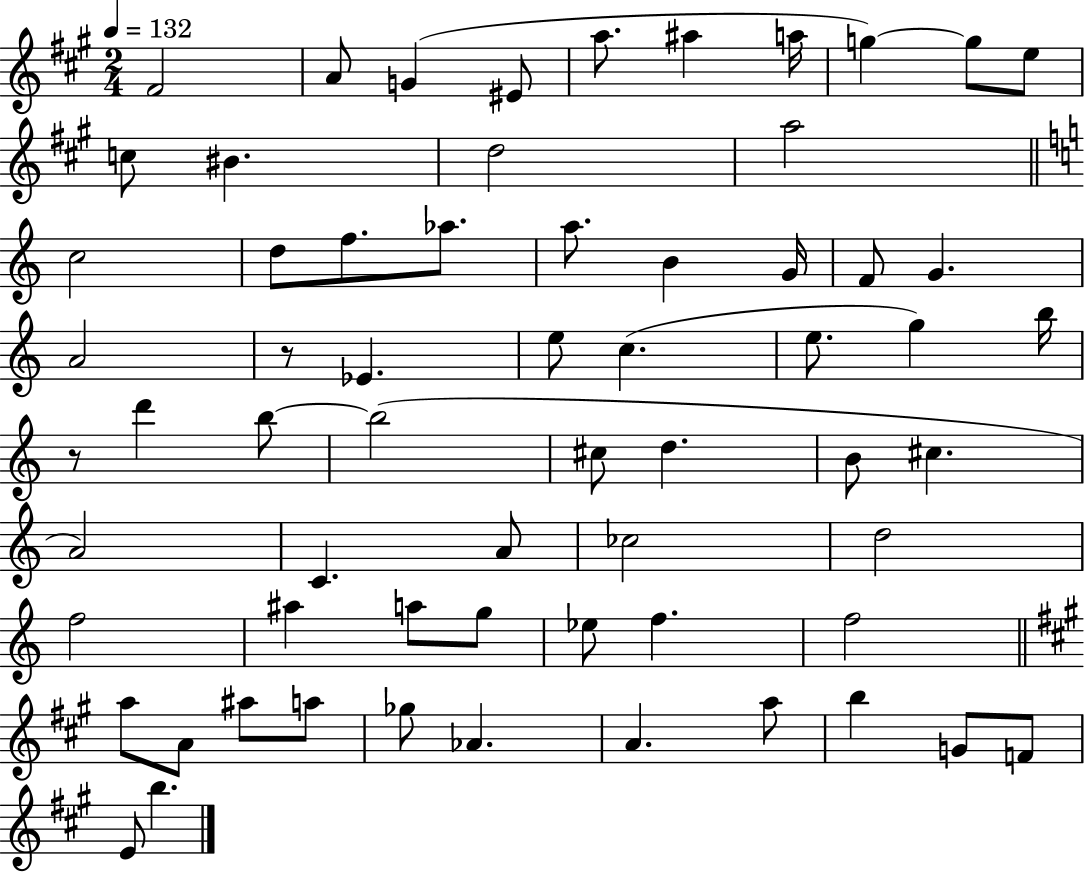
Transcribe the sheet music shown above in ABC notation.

X:1
T:
M:2/4
L:1/8
Q:1/4=132
K:A
F4 | A (=G2 ^E | a3/2 ^a2 =a/2 | =g2-) =g e |
=c ^B3 | d4 | a4 ||
K:C
c4 | d f3/2 _a3/2 | a3/2 B2 G/2 | F G3 |
A4 | z _E3 | e (c3 | e3/2 g2) b/2 |
z d'2 b- | (b4 | ^c d3 | B ^c3 |
A4) | C3 A | _c4 | d4 |
f4 | ^a2 =a g | _e f3 | f4 ||
K:A
a A ^a =a | _g _A3 | A3 a | b2 =G =F |
E b3 |]